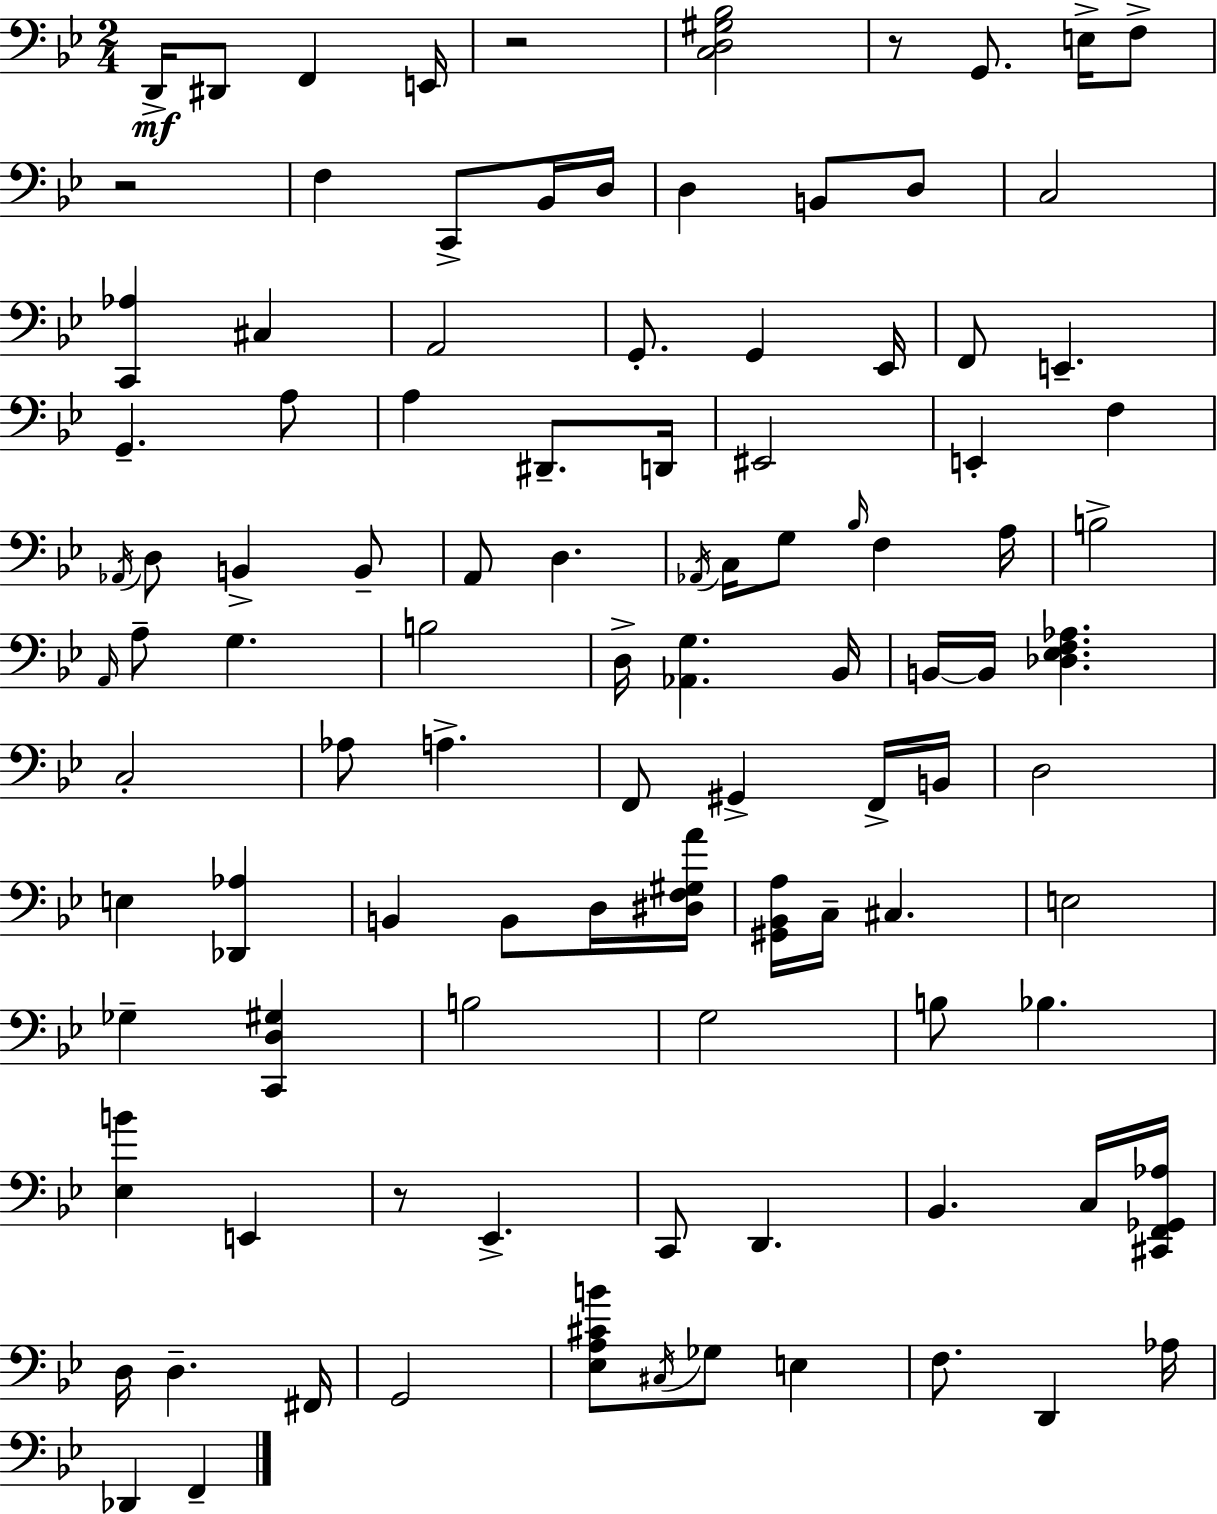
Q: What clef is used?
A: bass